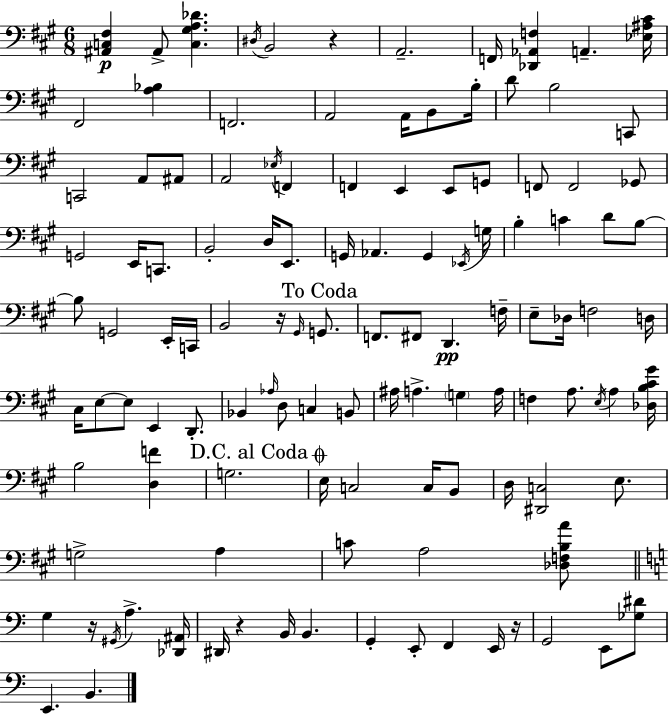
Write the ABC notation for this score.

X:1
T:
M:6/8
L:1/8
K:A clef=bass
!p![^A,,=C,F,]2 !accent!^A,, [=C,G,=A,_D]3 | {/^D,/2} B,,4 z2 | !tenuto!A,,6 | =F,,/2 [_D,,_A,,=F,]2 !tenuto!=A,,3 [_E,^A,C]/2 |
F,,4 [A,_B,]2 | =F,,6 | A,,4 A,,/2 B,, .B,/2 | D B,4 =C,, |
=C,,4 A,, ^A,, | A,,4 {/_E,/2} =F,,2 | =F,,2 E,,2 E,, =G,, | =F,, =F,,4 _G,, |
=G,,4 E,,/2 =C,,3/2 | .B,,4 D,/2 E,,3/2 | =G,,/2 _A,,3 =G,,2 {/_E,,/2} =G,/2 | .B,2 =C2 D B,- |
B, =G,,4 .E,,/2 =C,,/2 | B,,4 z/2 {G,,/2} =G,,3/2 "^To Coda"| =F,,3/2 ^F,, !pp!D,,3 !tenuto!=F,/2 | !tenuto!E, _D,/2 =F,4 =D,/2 |
C,/2 E,- E, E,,2 .D,,3/2 | _B,,2 {_A,/2} D, =C,2 =B,, | ^A,/2 !accent!=A,3 =G,2 =A,/2 | =F,2 A,3/2 {/E,/2} A,2 [_D,B,CG]/2 |
B,4 [D,=F]2 | =G,6 "^D.C. al Coda"| !coda!E,/2 =C,4 =C,/2 B,, | D,/2 [^D,,=C,]4 E,3/2 |
!accent!=G,4 A,2 | =C A,4 [_D,=F,B,A] ||
K:C clef=bass
G,2 z/2 {/^G,,/2} !accent!A,3 [_D,,^A,,]/2 | ^D,,/2 z2 B,,/2 B,,3 | .G,,2 .E,, F,,2 E,,/2 z/2 | G,,4 E,, [_G,^D] |
E,,3 B,,3 |]